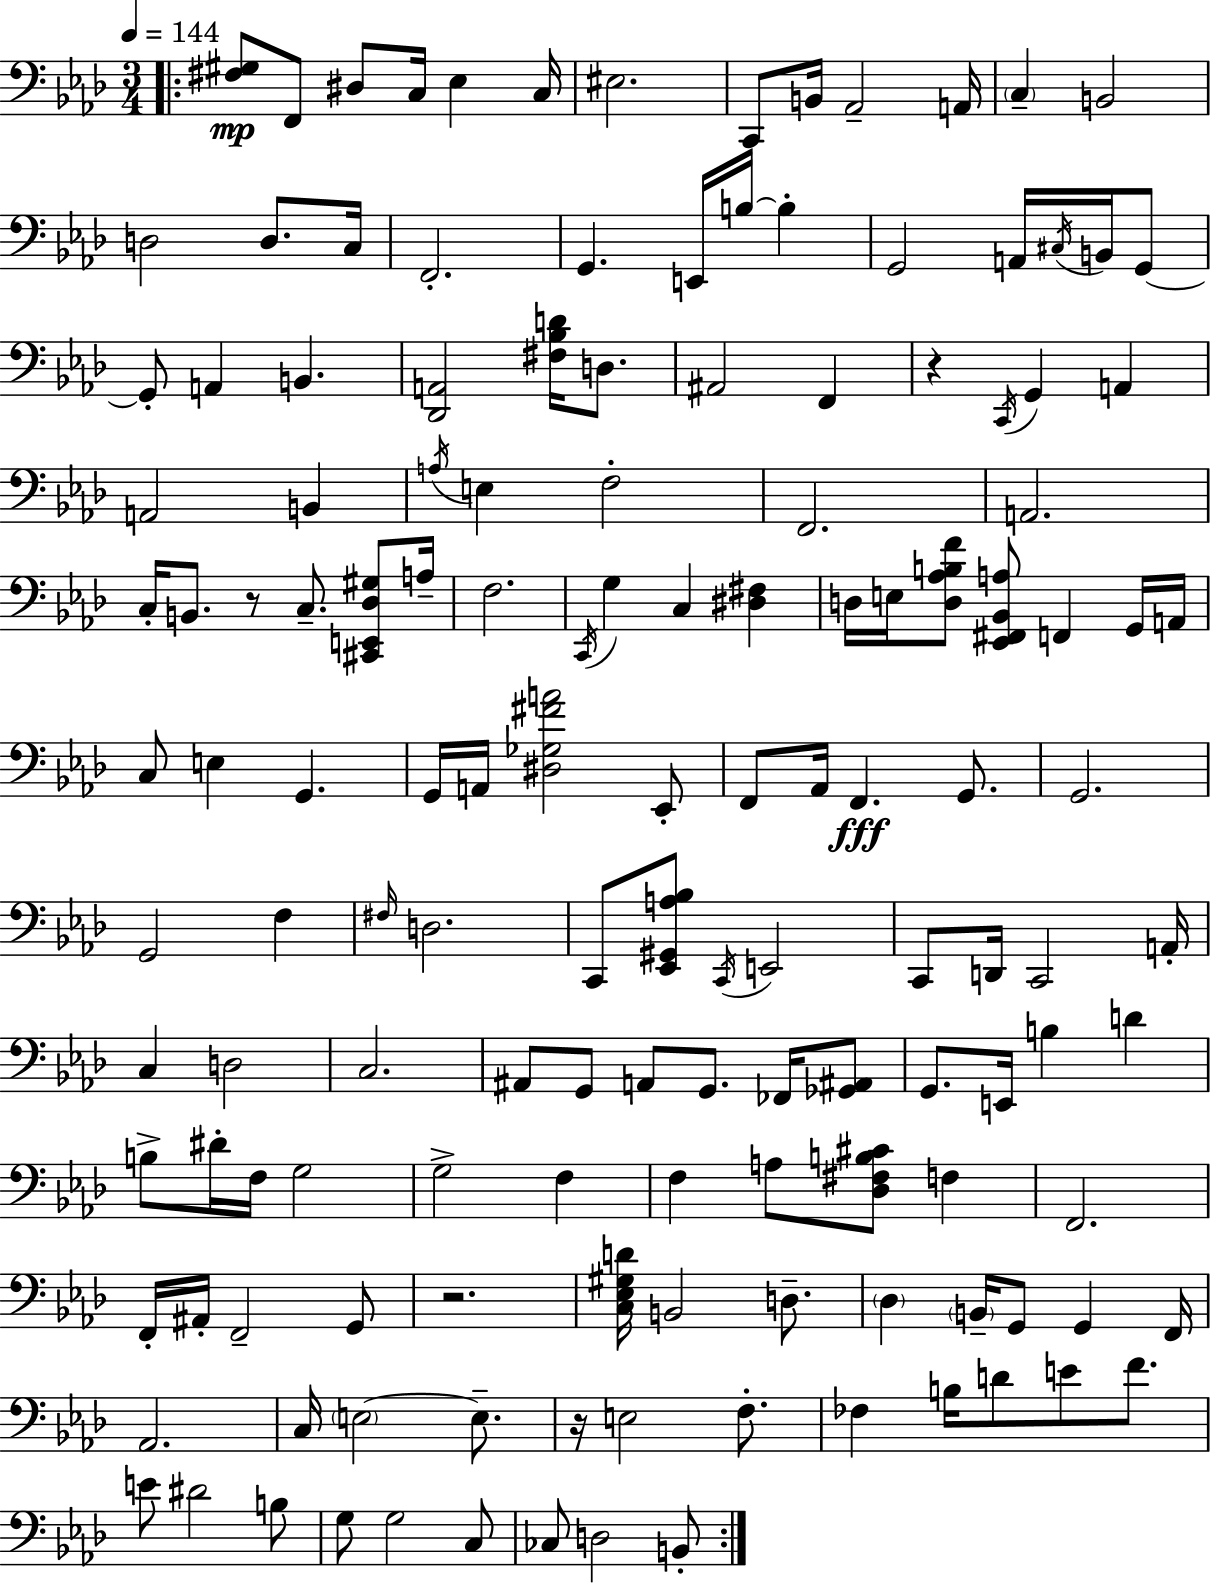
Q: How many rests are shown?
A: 4